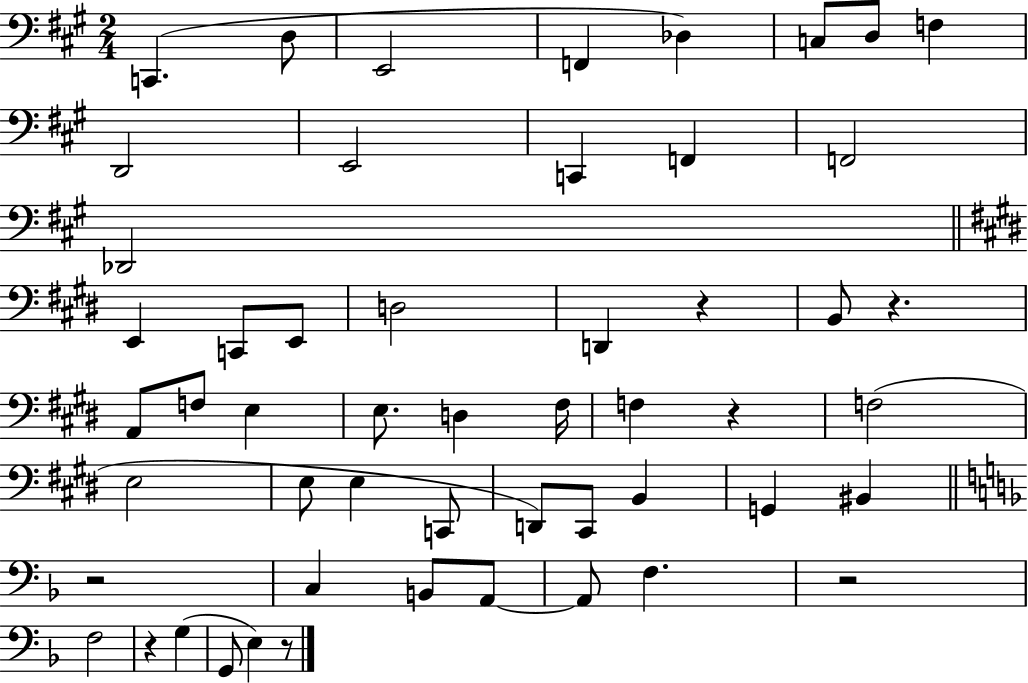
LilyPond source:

{
  \clef bass
  \numericTimeSignature
  \time 2/4
  \key a \major
  c,4.( d8 | e,2 | f,4 des4) | c8 d8 f4 | \break d,2 | e,2 | c,4 f,4 | f,2 | \break des,2 | \bar "||" \break \key e \major e,4 c,8 e,8 | d2 | d,4 r4 | b,8 r4. | \break a,8 f8 e4 | e8. d4 fis16 | f4 r4 | f2( | \break e2 | e8 e4 c,8 | d,8) cis,8 b,4 | g,4 bis,4 | \break \bar "||" \break \key d \minor r2 | c4 b,8 a,8~ | a,8 f4. | r2 | \break f2 | r4 g4( | g,8 e4) r8 | \bar "|."
}